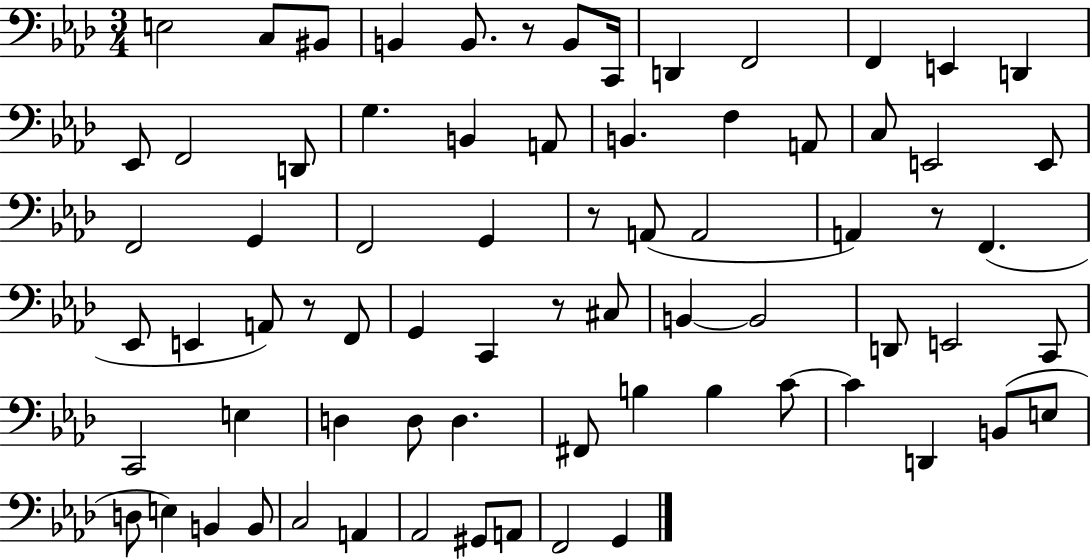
E3/h C3/e B#2/e B2/q B2/e. R/e B2/e C2/s D2/q F2/h F2/q E2/q D2/q Eb2/e F2/h D2/e G3/q. B2/q A2/e B2/q. F3/q A2/e C3/e E2/h E2/e F2/h G2/q F2/h G2/q R/e A2/e A2/h A2/q R/e F2/q. Eb2/e E2/q A2/e R/e F2/e G2/q C2/q R/e C#3/e B2/q B2/h D2/e E2/h C2/e C2/h E3/q D3/q D3/e D3/q. F#2/e B3/q B3/q C4/e C4/q D2/q B2/e E3/e D3/e E3/q B2/q B2/e C3/h A2/q Ab2/h G#2/e A2/e F2/h G2/q